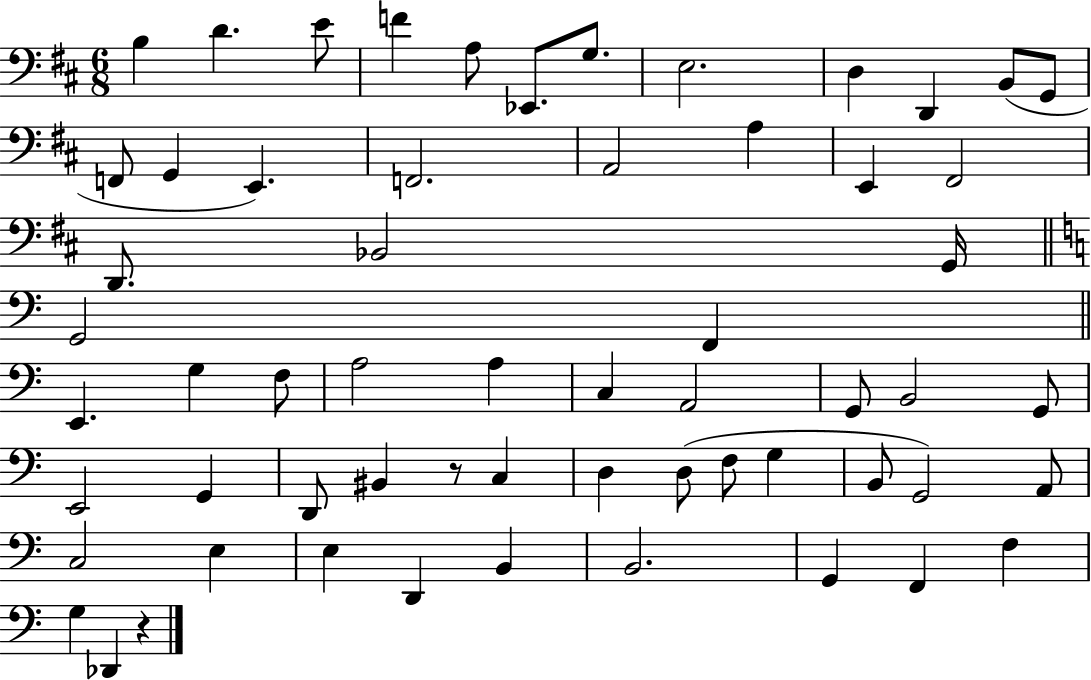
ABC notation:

X:1
T:
M:6/8
L:1/8
K:D clef=bass
B,2 D3 E | =F2 A, _E,,3/2 G,3/2 | E,6 | D,2 D,,2 (B,, G,, |
=F,, G,,2 E,,3) | =F,,6 | A,,4 A,2 | E,,2 F,,4 |
D,,3/2 _B,,4 G,,/2 ||
K:Am clef=bass
G,,4 F,,2 ||
K:C clef=bass
E,,3 G,2 F, | A,4 A,2 | C,2 A,,4 | G,, B,,4 G,, |
E,,4 G,,2 | D,, ^B,,2 z C,2 | D,2 (D, F, G,2 | B,, G,,4) A,, |
C,4 E,2 | E,2 D,,2 B,,2 | B,,6 | G,,2 F,,2 F,2 |
G,2 _D,,2 z2 |]